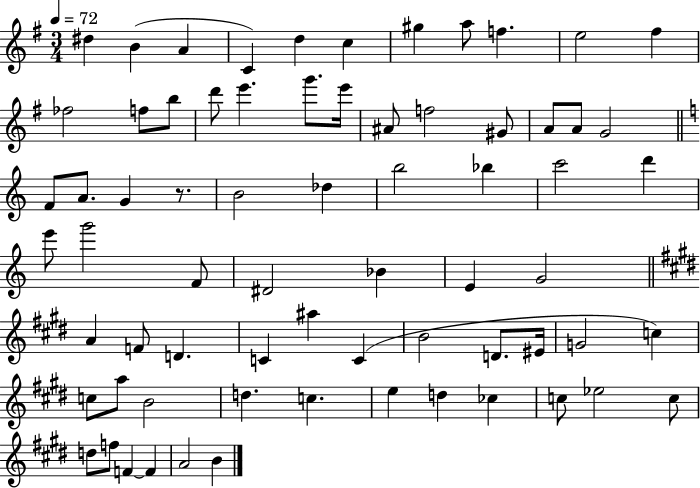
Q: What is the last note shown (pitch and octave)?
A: B4